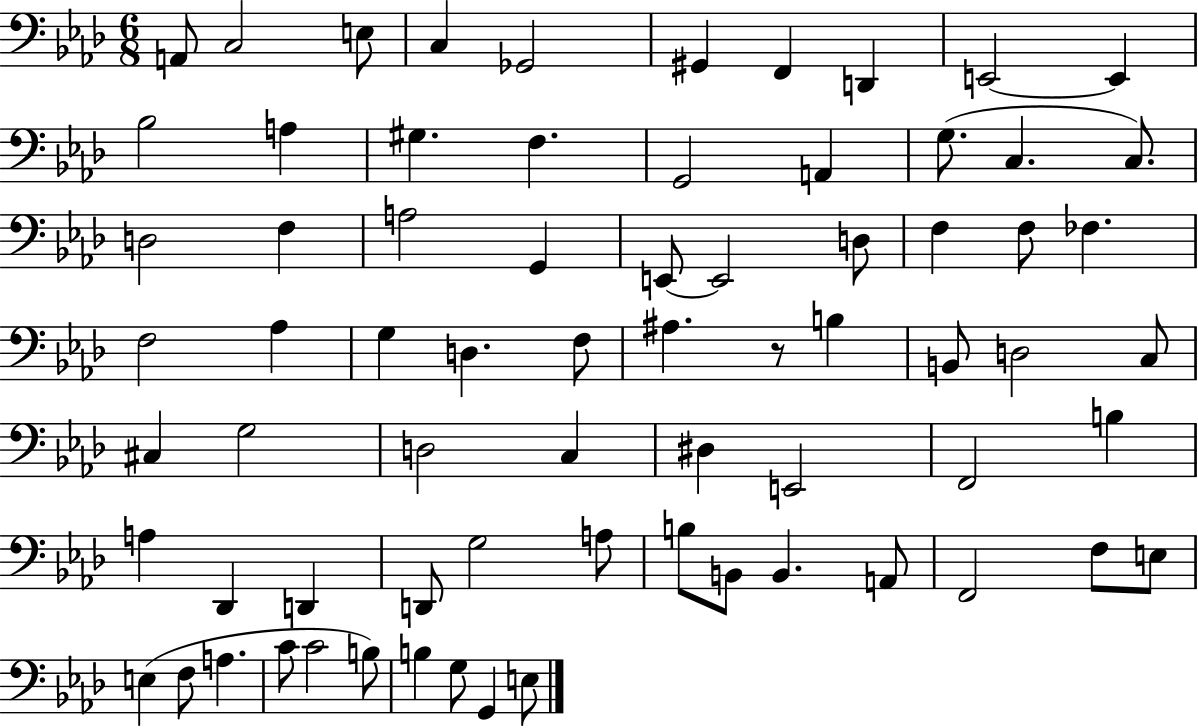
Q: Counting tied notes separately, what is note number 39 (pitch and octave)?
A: C3